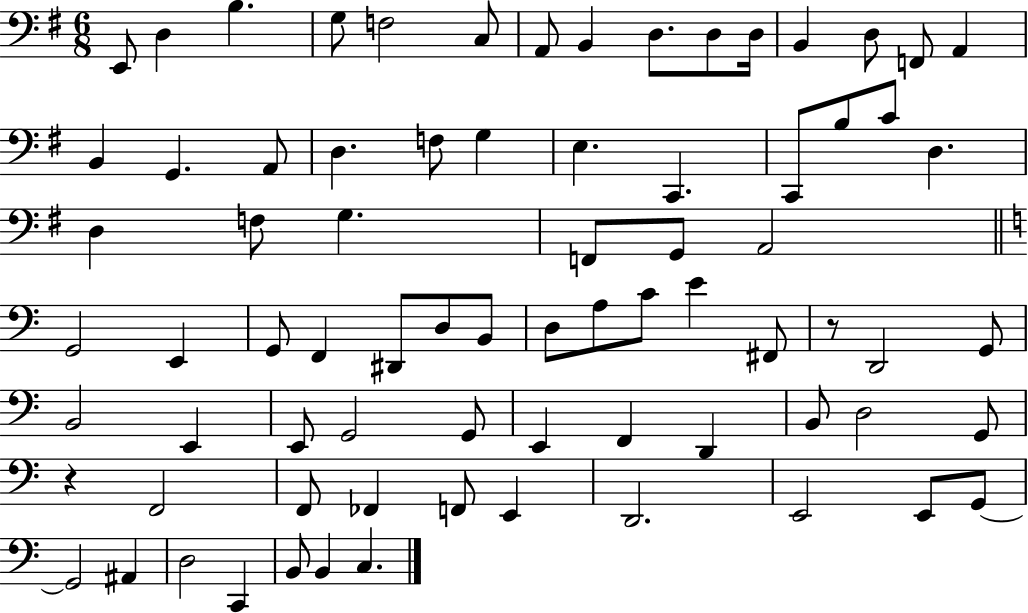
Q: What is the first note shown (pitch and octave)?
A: E2